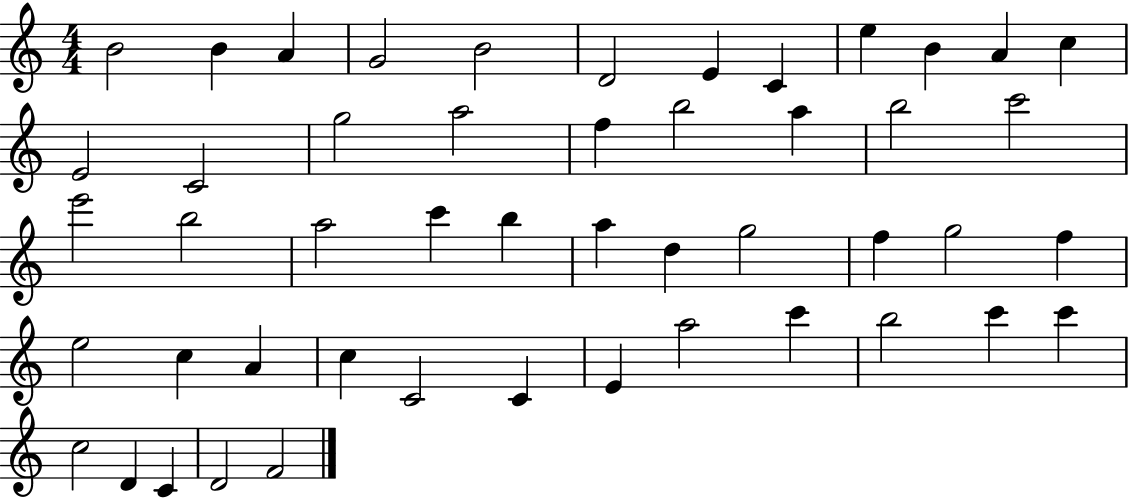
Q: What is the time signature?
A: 4/4